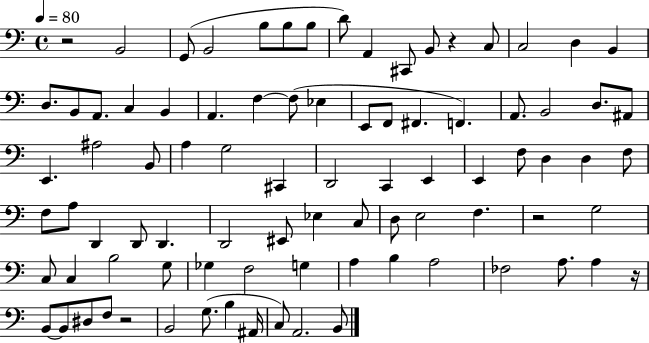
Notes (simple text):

R/h B2/h G2/e B2/h B3/e B3/e B3/e D4/e A2/q C#2/e B2/e R/q C3/e C3/h D3/q B2/q D3/e. B2/e A2/e. C3/q B2/q A2/q. F3/q F3/e Eb3/q E2/e F2/e F#2/q. F2/q. A2/e. B2/h D3/e. A#2/e E2/q. A#3/h B2/e A3/q G3/h C#2/q D2/h C2/q E2/q E2/q F3/e D3/q D3/q F3/e F3/e A3/e D2/q D2/e D2/q. D2/h E#2/e Eb3/q C3/e D3/e E3/h F3/q. R/h G3/h C3/e C3/q B3/h G3/e Gb3/q F3/h G3/q A3/q B3/q A3/h Fb3/h A3/e. A3/q R/s B2/e B2/e D#3/e F3/e R/h B2/h G3/e. B3/q A#2/s C3/e A2/h. B2/e